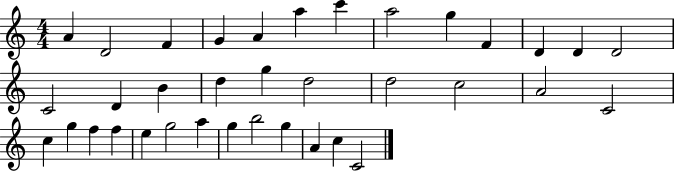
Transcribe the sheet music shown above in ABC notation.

X:1
T:
M:4/4
L:1/8
K:C
A2 D4 F2 | G2 A2 a2 c'2 | a4 g2 F2 | D2 D2 D4 |
C4 D2 B2 | d2 g2 d4 | d4 c4 | A4 C4 |
c2 g2 f2 f2 | e2 g4 a2 | g2 b4 g2 | A2 c2 C4 |]